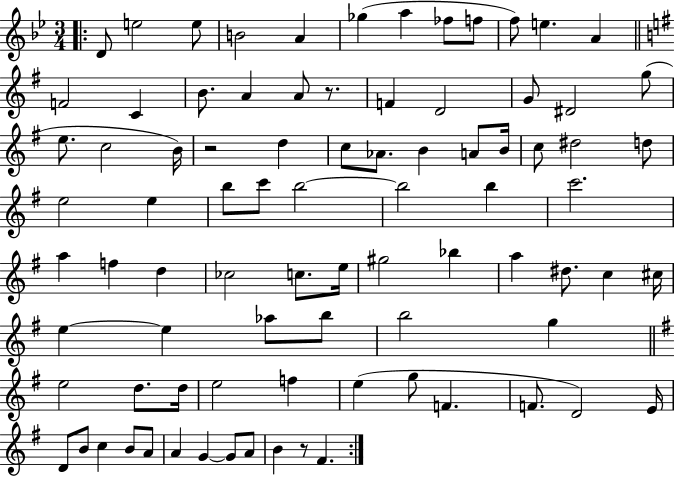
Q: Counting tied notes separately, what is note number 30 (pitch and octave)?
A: A4